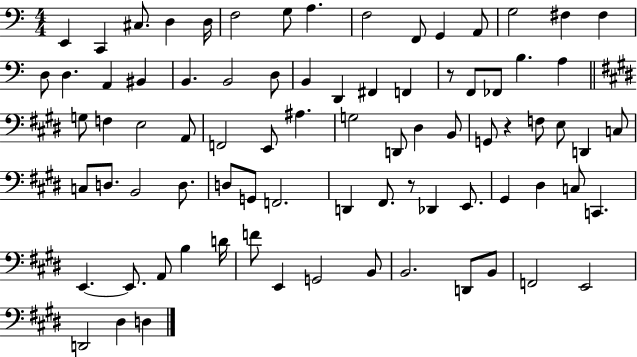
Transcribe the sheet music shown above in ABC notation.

X:1
T:
M:4/4
L:1/8
K:C clef=bass
E,,2 C,,2 ^C,3/2 D,2 D,/2 | F,4 G, A,3 | F,4 F,, G,,2 A,, | G,4 ^F,2 ^F,2 |
D, D,3 A,,2 ^B,,2 | B,,3 B,,4 D, | B,,2 D,,2 ^F,,2 =F,,2 | z F,, _F,, B,3 A,2 ||
K:E clef=bass
=G, =F,2 E,4 A,, | =F,,4 E,, ^A,3 | =G,4 =D,, ^D,2 B,, | =G,, z2 =F, E, =D,,2 =C, |
=C, =D,3/2 B,,4 =D,3/2 | =D, =G,, =F,,6 | =D,,2 F,,3/2 z _D,,2 E,,3/2 | G,,2 D,2 =C, =C,,3 |
E,,3- E,,3/2 A,, B,2 =D/2 | =F E,,2 =G,,4 B,, | B,,6 =D,, B,, | =F,,4 E,,4 |
=D,,4 ^D,2 =D,2 |]